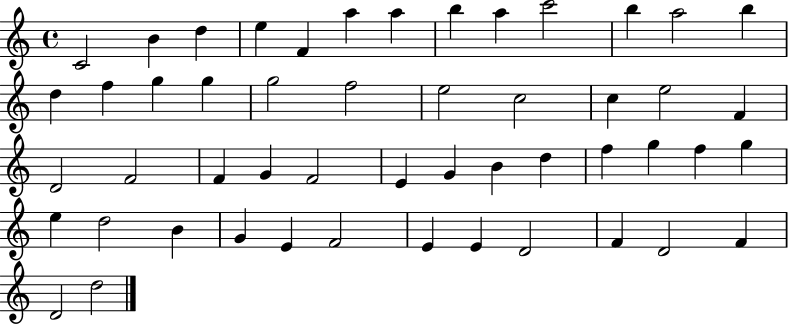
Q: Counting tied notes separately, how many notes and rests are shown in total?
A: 51